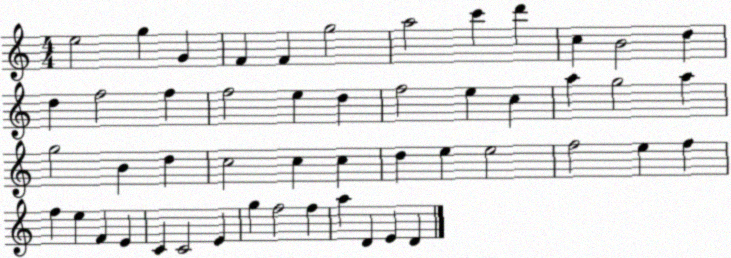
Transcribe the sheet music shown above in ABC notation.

X:1
T:
M:4/4
L:1/8
K:C
e4 g2 G2 | F2 F2 g4 | a4 c'2 d'2 | c2 B4 d2 |
d2 f4 f2 | f4 e2 d2 | f4 e2 c2 | a2 g4 a2 |
g4 B2 d2 | c4 c2 c2 | d2 e2 e4 | f4 e2 f2 |
f2 e2 F2 E2 | C2 C4 E2 | g2 f4 f2 | a2 D2 E2 D2 |]